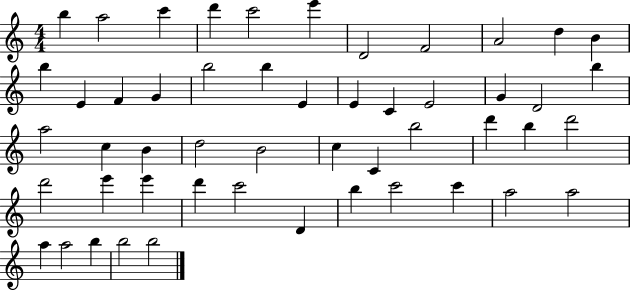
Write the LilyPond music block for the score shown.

{
  \clef treble
  \numericTimeSignature
  \time 4/4
  \key c \major
  b''4 a''2 c'''4 | d'''4 c'''2 e'''4 | d'2 f'2 | a'2 d''4 b'4 | \break b''4 e'4 f'4 g'4 | b''2 b''4 e'4 | e'4 c'4 e'2 | g'4 d'2 b''4 | \break a''2 c''4 b'4 | d''2 b'2 | c''4 c'4 b''2 | d'''4 b''4 d'''2 | \break d'''2 e'''4 e'''4 | d'''4 c'''2 d'4 | b''4 c'''2 c'''4 | a''2 a''2 | \break a''4 a''2 b''4 | b''2 b''2 | \bar "|."
}